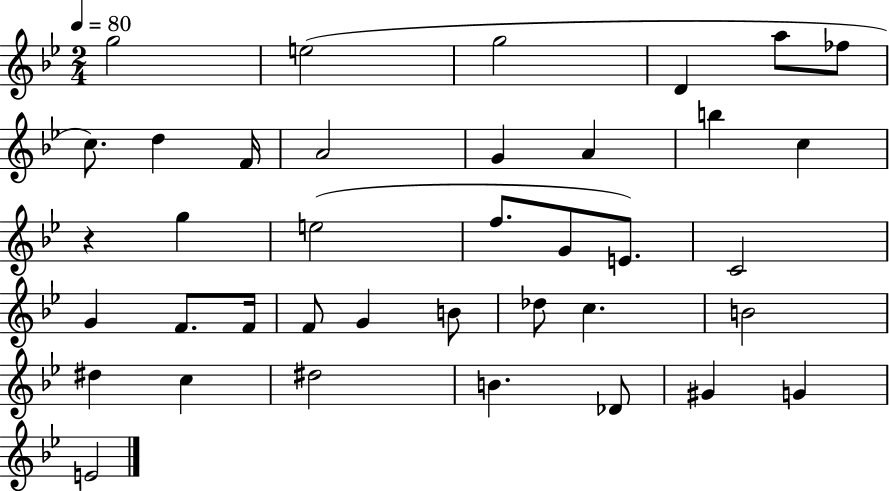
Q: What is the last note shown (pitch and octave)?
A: E4